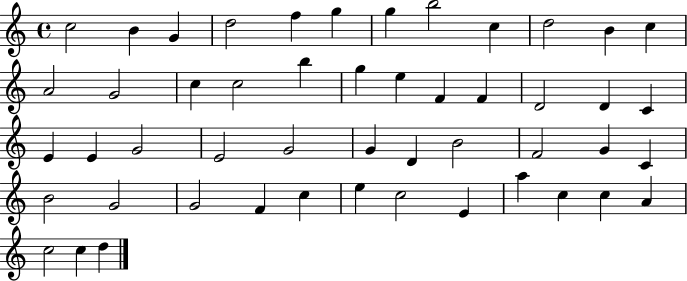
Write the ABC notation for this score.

X:1
T:
M:C
L:1/8
K:C
c4 B2 G2 | d4 f2 g2 | g2 b4 c2 | d4 B2 c2 |
A4 G4 | c2 c4 b2 | g2 e2 F2 F2 | D4 D2 C2 |
E2 E2 G4 | E4 G4 | G2 D2 B4 | F4 G2 C2 |
B4 G4 | G4 F2 c2 | e2 c4 E2 | a2 c2 c2 A2 |
c4 c2 d2 |]